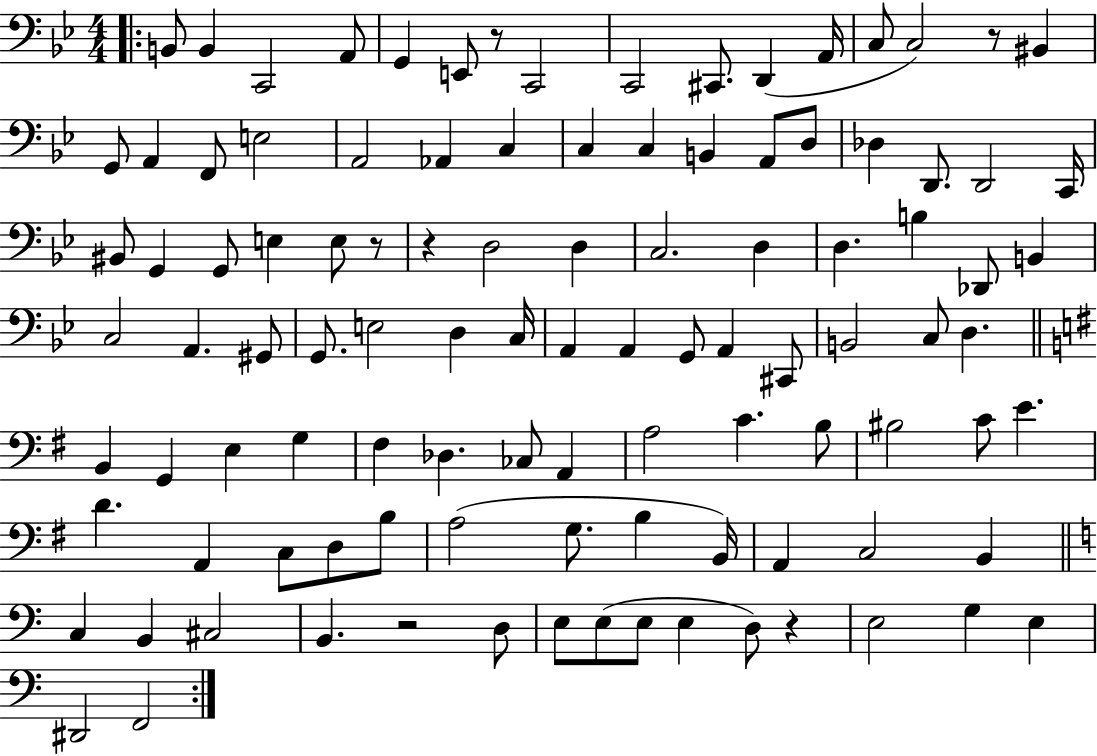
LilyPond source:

{
  \clef bass
  \numericTimeSignature
  \time 4/4
  \key bes \major
  \repeat volta 2 { \bar ".|:" b,8 b,4 c,2 a,8 | g,4 e,8 r8 c,2 | c,2 cis,8. d,4( a,16 | c8 c2) r8 bis,4 | \break g,8 a,4 f,8 e2 | a,2 aes,4 c4 | c4 c4 b,4 a,8 d8 | des4 d,8. d,2 c,16 | \break bis,8 g,4 g,8 e4 e8 r8 | r4 d2 d4 | c2. d4 | d4. b4 des,8 b,4 | \break c2 a,4. gis,8 | g,8. e2 d4 c16 | a,4 a,4 g,8 a,4 cis,8 | b,2 c8 d4. | \break \bar "||" \break \key g \major b,4 g,4 e4 g4 | fis4 des4. ces8 a,4 | a2 c'4. b8 | bis2 c'8 e'4. | \break d'4. a,4 c8 d8 b8 | a2( g8. b4 b,16) | a,4 c2 b,4 | \bar "||" \break \key c \major c4 b,4 cis2 | b,4. r2 d8 | e8 e8( e8 e4 d8) r4 | e2 g4 e4 | \break dis,2 f,2 | }
}